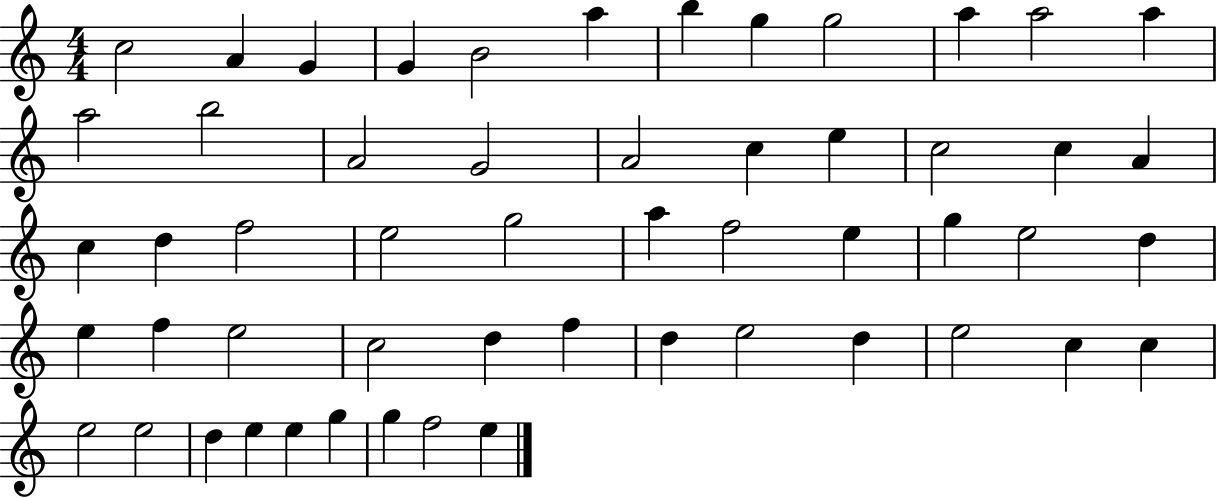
{
  \clef treble
  \numericTimeSignature
  \time 4/4
  \key c \major
  c''2 a'4 g'4 | g'4 b'2 a''4 | b''4 g''4 g''2 | a''4 a''2 a''4 | \break a''2 b''2 | a'2 g'2 | a'2 c''4 e''4 | c''2 c''4 a'4 | \break c''4 d''4 f''2 | e''2 g''2 | a''4 f''2 e''4 | g''4 e''2 d''4 | \break e''4 f''4 e''2 | c''2 d''4 f''4 | d''4 e''2 d''4 | e''2 c''4 c''4 | \break e''2 e''2 | d''4 e''4 e''4 g''4 | g''4 f''2 e''4 | \bar "|."
}